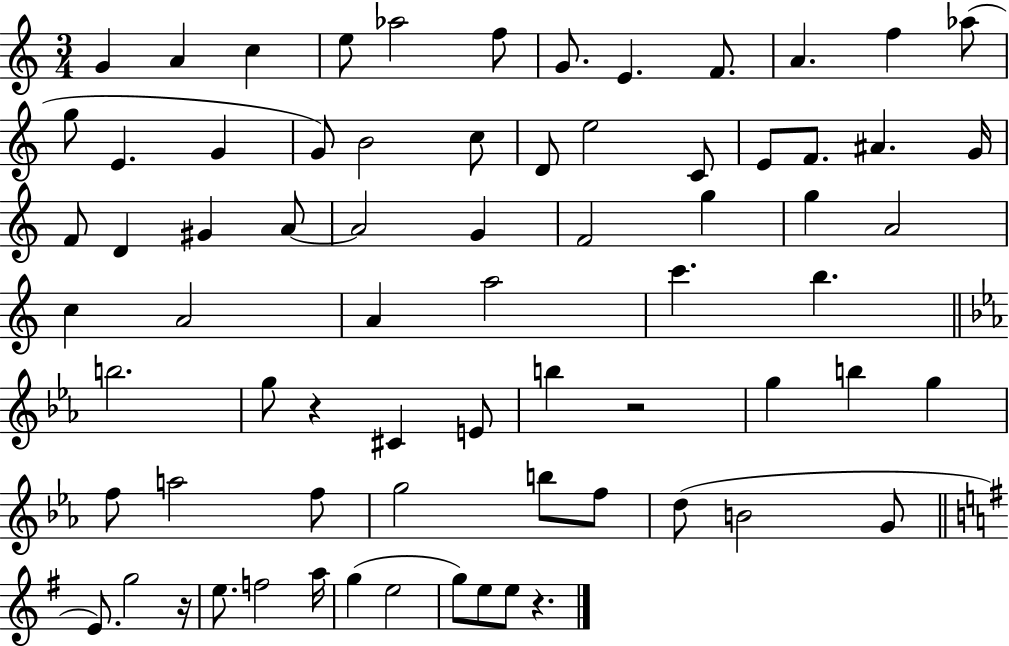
X:1
T:
M:3/4
L:1/8
K:C
G2 A2 c2 | e _a4 f | G3/2 E3 F3/2 | A3 f2 (_a |
g E3 G2 | G) B4 c | D e4 C | E F3/2 ^A3 G/2 |
F D2 ^G2 A- | A4 G2 | F4 g2 | g2 A4 |
c2 A4 | A2 a4 | c'3 b3 ||
K:Cm
=b6 | g z2 ^C2 =E | =b2 z4 | g2 =b2 g2 |
f =a4 f | g4 =b f | (d =B4 G ||
K:Em
E3/2) g4 z/2 | e3/2 =f4 a/2 | (g2 e4 | g) e e z3 |]